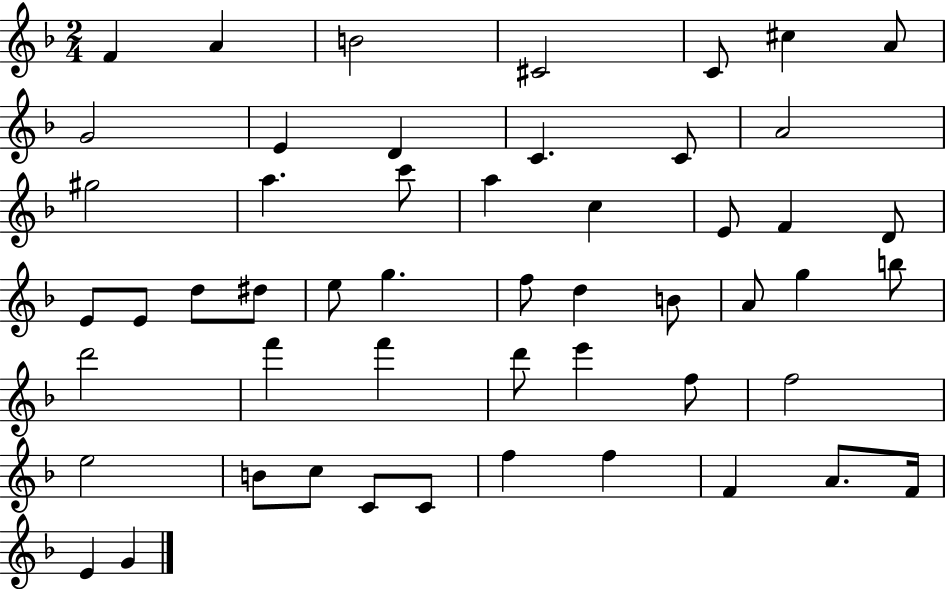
F4/q A4/q B4/h C#4/h C4/e C#5/q A4/e G4/h E4/q D4/q C4/q. C4/e A4/h G#5/h A5/q. C6/e A5/q C5/q E4/e F4/q D4/e E4/e E4/e D5/e D#5/e E5/e G5/q. F5/e D5/q B4/e A4/e G5/q B5/e D6/h F6/q F6/q D6/e E6/q F5/e F5/h E5/h B4/e C5/e C4/e C4/e F5/q F5/q F4/q A4/e. F4/s E4/q G4/q